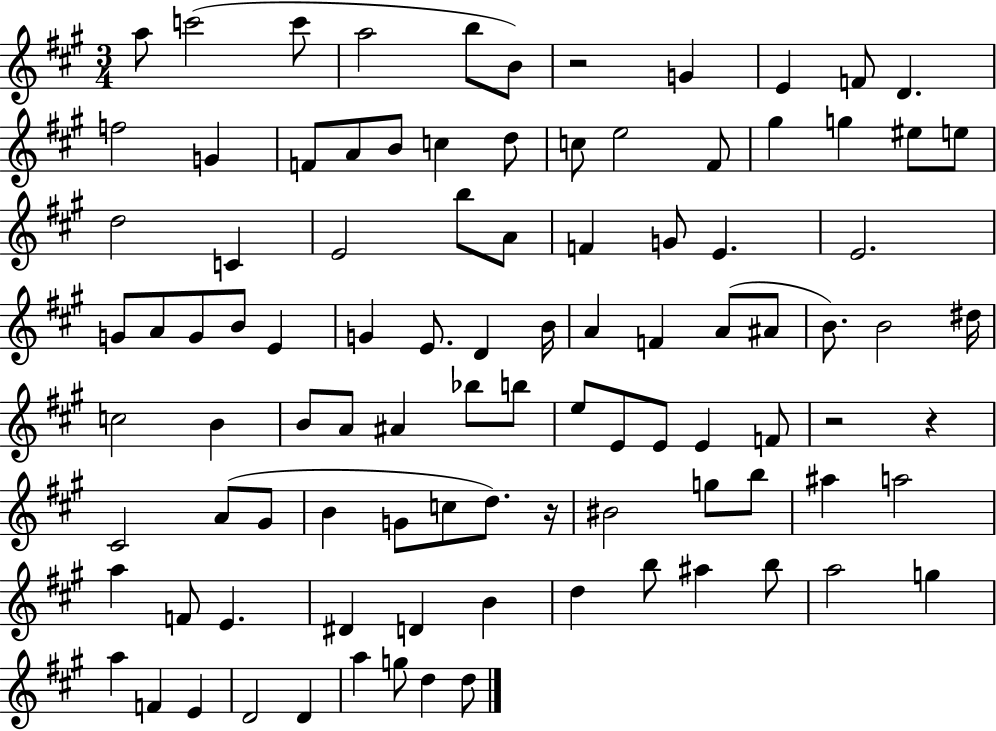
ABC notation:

X:1
T:
M:3/4
L:1/8
K:A
a (=c'4 =c' | a4 b B) | z4 =G2 | E2 =F D3 |
=f4 =G2 | =F A B =c2 d | =c e4 F | g2 =g2 ^e =e |
d4 =C2 | E4 b A | =F2 =G E3 | E6 |
=G A =G B E2 | =G2 E3/2 D2 B/2 | A2 =F2 (A ^A | B3/2) B4 ^d/2 |
=c4 B2 | B A ^A2 _b =b | e E E E2 =F | z4 z2 |
C4 (A G | B2 =G =c d3/2) z/2 | ^B4 =g =b | ^a2 =a4 |
a2 =F E3 | ^D2 =D2 B2 | d2 b ^a2 b | a4 =g2 |
a2 =F2 E2 | D4 D2 | a2 =g d2 d |]